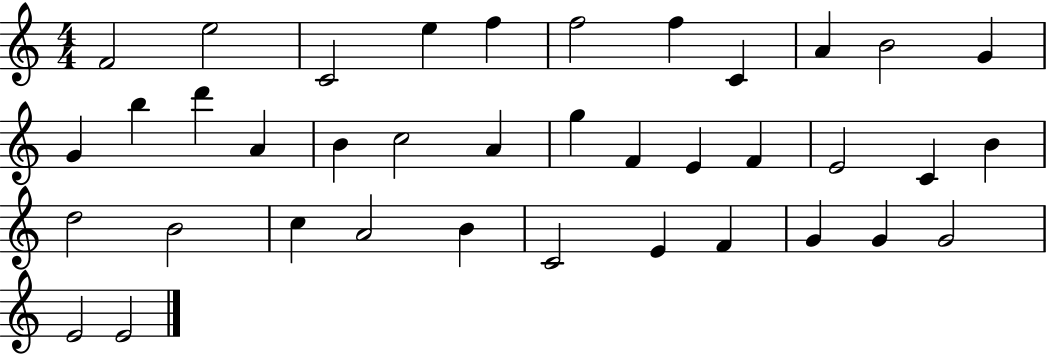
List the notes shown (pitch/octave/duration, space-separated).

F4/h E5/h C4/h E5/q F5/q F5/h F5/q C4/q A4/q B4/h G4/q G4/q B5/q D6/q A4/q B4/q C5/h A4/q G5/q F4/q E4/q F4/q E4/h C4/q B4/q D5/h B4/h C5/q A4/h B4/q C4/h E4/q F4/q G4/q G4/q G4/h E4/h E4/h